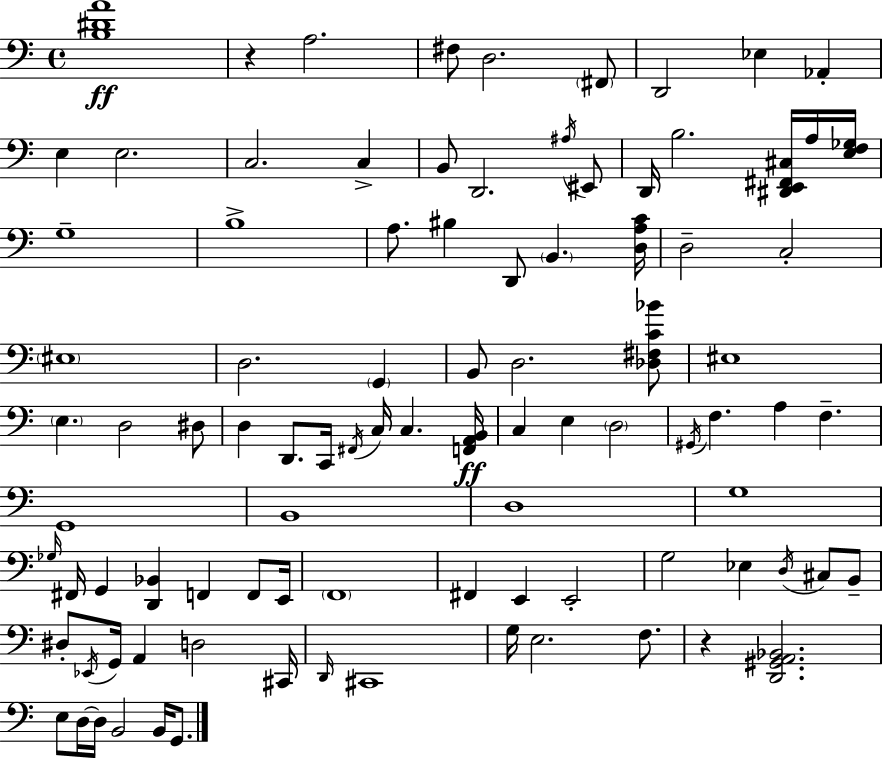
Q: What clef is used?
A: bass